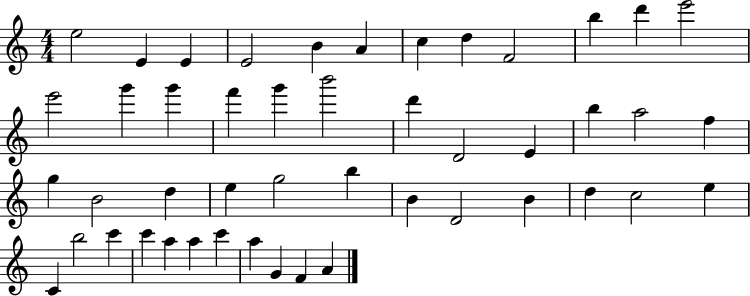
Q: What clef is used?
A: treble